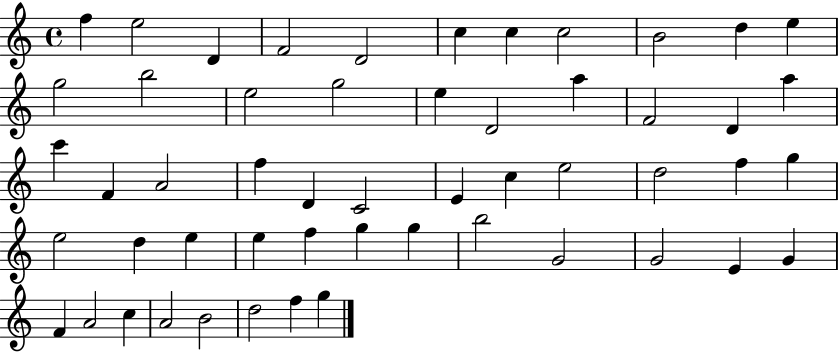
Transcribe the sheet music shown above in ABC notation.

X:1
T:
M:C
L:1/8
K:C
f2 e4 D2 | F4 D4 | c2 c2 c4 | B4 d2 e2 |
g4 b4 | e4 g4 | e2 D4 a2 | F4 D2 a2 |
c'2 F2 A4 | f2 D2 C4 | E2 c2 e4 | d4 f2 g2 |
e4 d2 e2 | e2 f2 g2 g2 | b4 G4 | G4 E2 G2 |
F2 A4 c2 | A4 B4 | d4 f2 g2 |]